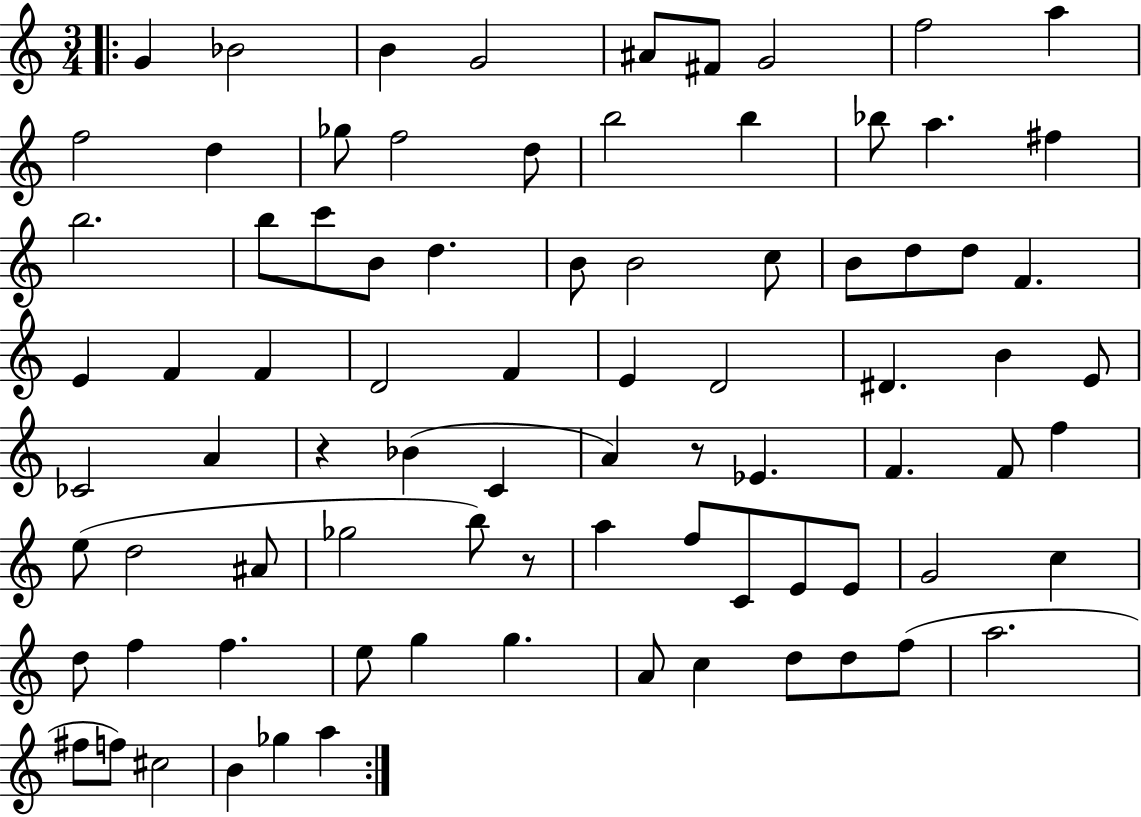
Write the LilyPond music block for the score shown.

{
  \clef treble
  \numericTimeSignature
  \time 3/4
  \key c \major
  \repeat volta 2 { \bar ".|:" g'4 bes'2 | b'4 g'2 | ais'8 fis'8 g'2 | f''2 a''4 | \break f''2 d''4 | ges''8 f''2 d''8 | b''2 b''4 | bes''8 a''4. fis''4 | \break b''2. | b''8 c'''8 b'8 d''4. | b'8 b'2 c''8 | b'8 d''8 d''8 f'4. | \break e'4 f'4 f'4 | d'2 f'4 | e'4 d'2 | dis'4. b'4 e'8 | \break ces'2 a'4 | r4 bes'4( c'4 | a'4) r8 ees'4. | f'4. f'8 f''4 | \break e''8( d''2 ais'8 | ges''2 b''8) r8 | a''4 f''8 c'8 e'8 e'8 | g'2 c''4 | \break d''8 f''4 f''4. | e''8 g''4 g''4. | a'8 c''4 d''8 d''8 f''8( | a''2. | \break fis''8 f''8) cis''2 | b'4 ges''4 a''4 | }
}